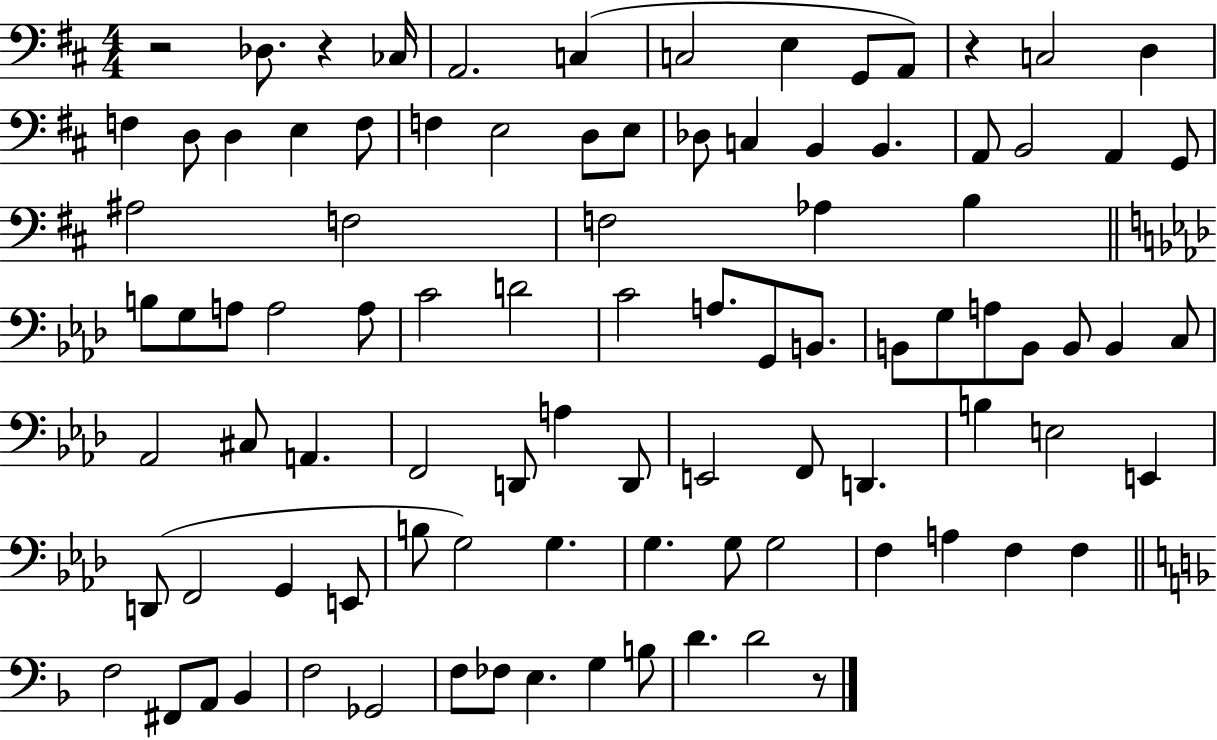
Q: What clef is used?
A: bass